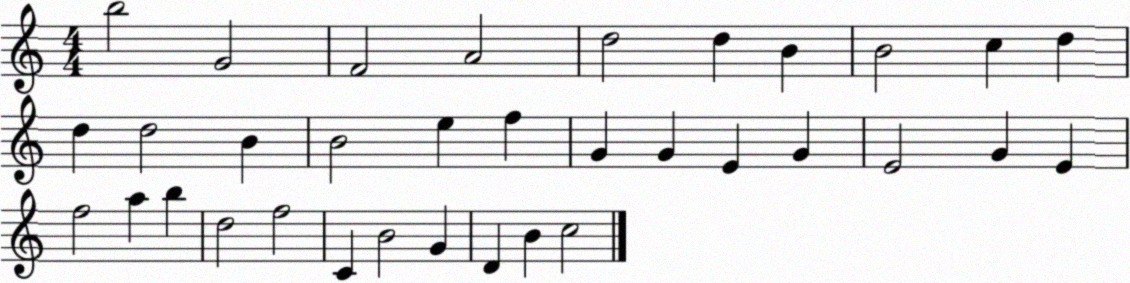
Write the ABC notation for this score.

X:1
T:
M:4/4
L:1/8
K:C
b4 G4 | F4 A4 | d4 d2 B2 | B4 c2 d2 |
d2 d4 B2 | B4 e2 f2 | G2 G2 E2 G2 | E4 G2 E2 |
f4 a2 b2 | d4 f4 | C2 B4 G2 | D2 B2 c4 |]